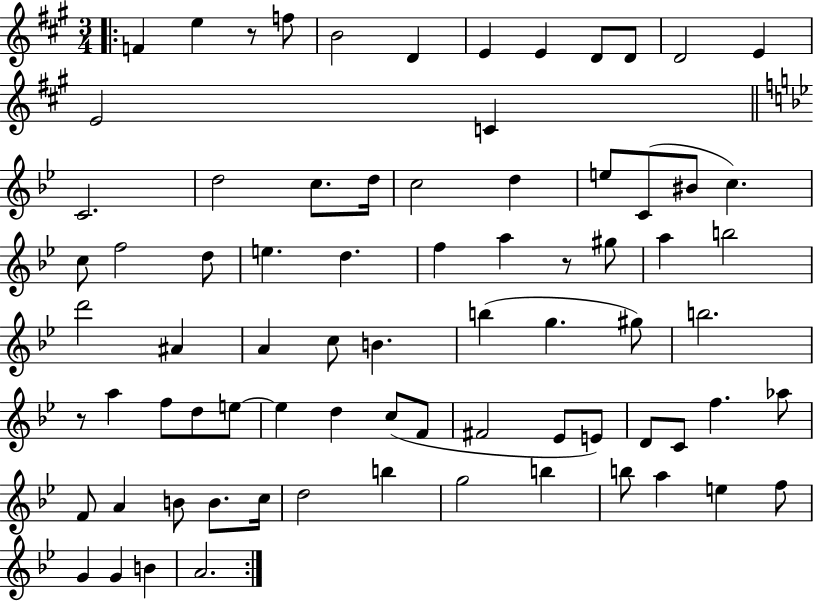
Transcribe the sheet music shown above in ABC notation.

X:1
T:
M:3/4
L:1/8
K:A
|: =F2 e2 z =f | B4 D2 | E2 E2 D D | D4 E2 |
E4 =C2 ||
K:Bb
C6 | d4 c3/2 d/2 | c4 d2 | =e (C ^B c3) |
c f4 d | =e3 d3 | f2 a2 z ^g | a2 =b4 |
d'4 ^A2 | A2 c =B3 | (=b2 g3 ^g) | =b6 |
z a2 f d =e- | =e2 d2 (c F | ^F4 E =E) | D C f3 _a |
F A2 =B =B3/2 c/2 | d4 =b2 | g4 =b2 | =b a2 =e2 f |
G2 G2 =B2 | A6 :|